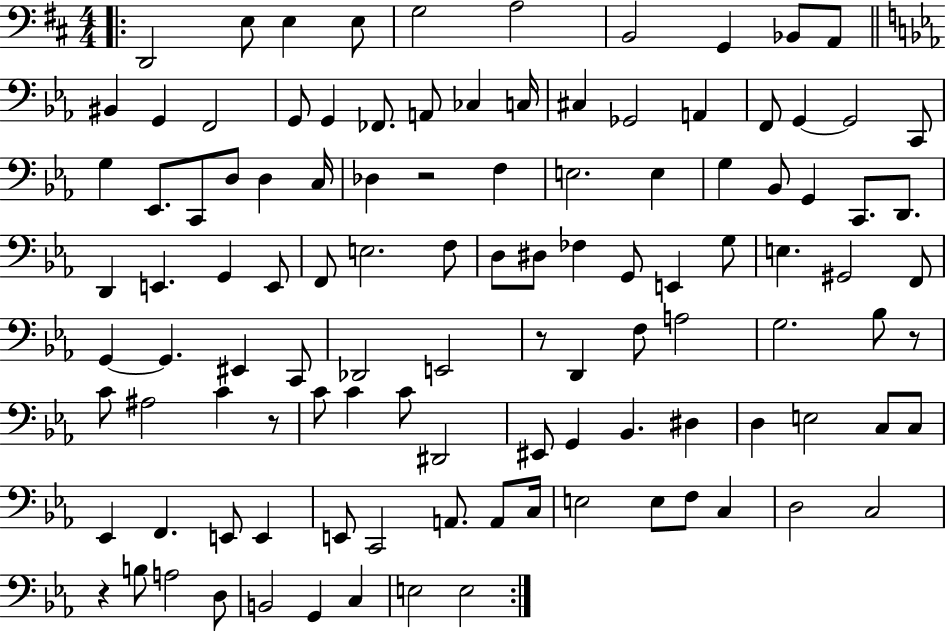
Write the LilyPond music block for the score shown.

{
  \clef bass
  \numericTimeSignature
  \time 4/4
  \key d \major
  \repeat volta 2 { \bar ".|:" d,2 e8 e4 e8 | g2 a2 | b,2 g,4 bes,8 a,8 | \bar "||" \break \key ees \major bis,4 g,4 f,2 | g,8 g,4 fes,8. a,8 ces4 c16 | cis4 ges,2 a,4 | f,8 g,4~ g,2 c,8 | \break g4 ees,8. c,8 d8 d4 c16 | des4 r2 f4 | e2. e4 | g4 bes,8 g,4 c,8. d,8. | \break d,4 e,4. g,4 e,8 | f,8 e2. f8 | d8 dis8 fes4 g,8 e,4 g8 | e4. gis,2 f,8 | \break g,4~ g,4. eis,4 c,8 | des,2 e,2 | r8 d,4 f8 a2 | g2. bes8 r8 | \break c'8 ais2 c'4 r8 | c'8 c'4 c'8 dis,2 | eis,8 g,4 bes,4. dis4 | d4 e2 c8 c8 | \break ees,4 f,4. e,8 e,4 | e,8 c,2 a,8. a,8 c16 | e2 e8 f8 c4 | d2 c2 | \break r4 b8 a2 d8 | b,2 g,4 c4 | e2 e2 | }
}